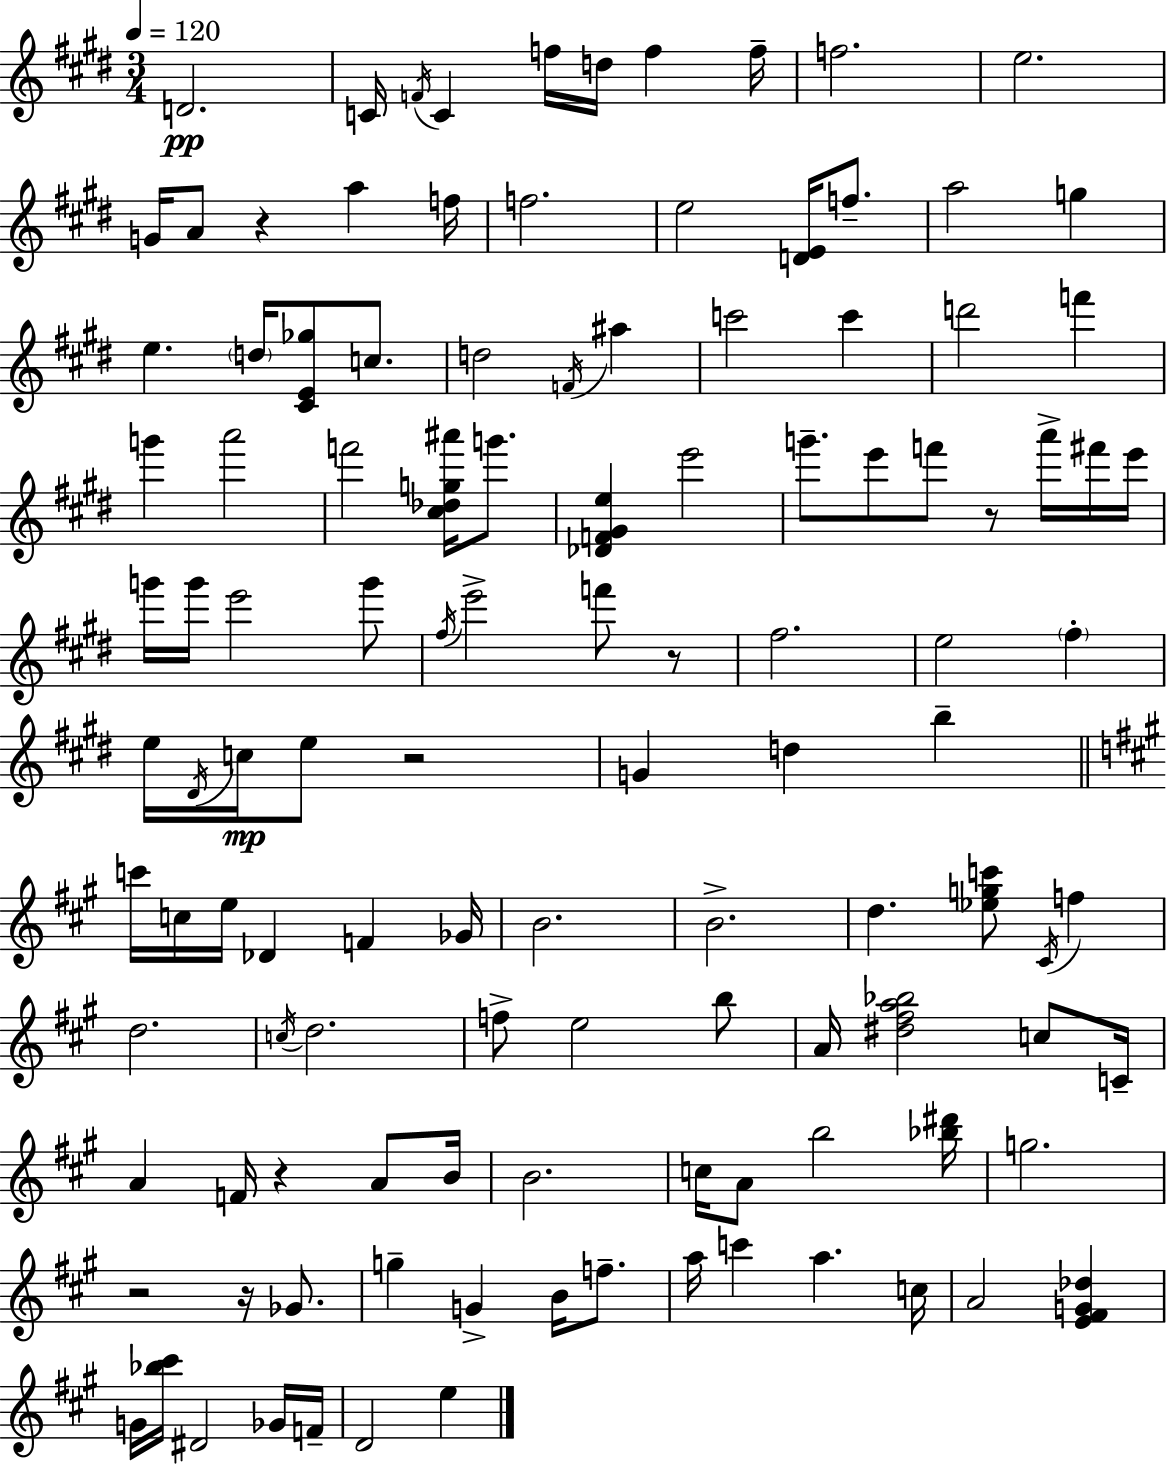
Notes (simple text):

D4/h. C4/s {F4/s} C4/q F5/s D5/s F5/q F5/s F5/h. E5/h. G4/s A4/e R/q A5/q F5/s F5/h. E5/h [D4,E4]/s F5/e. A5/h G5/q E5/q. D5/s [C#4,E4,Gb5]/e C5/e. D5/h {F4/s} A#5/q C6/h C6/q D6/h F6/q G6/q A6/h F6/h [C#5,Db5,G5,A#6]/s G6/e. [Db4,F4,G#4,E5]/q E6/h G6/e. E6/e F6/e R/e A6/s F#6/s E6/s G6/s G6/s E6/h G6/e {F#5/s} E6/h F6/e R/e F#5/h. E5/h F#5/q E5/s {D#4/s} C5/s E5/e R/h G4/q D5/q B5/q C6/s C5/s E5/s Db4/q F4/q Gb4/s B4/h. B4/h. D5/q. [Eb5,G5,C6]/e {C#4/s} F5/q D5/h. {C5/s} D5/h. F5/e E5/h B5/e A4/s [D#5,F#5,A5,Bb5]/h C5/e C4/s A4/q F4/s R/q A4/e B4/s B4/h. C5/s A4/e B5/h [Bb5,D#6]/s G5/h. R/h R/s Gb4/e. G5/q G4/q B4/s F5/e. A5/s C6/q A5/q. C5/s A4/h [E4,F#4,G4,Db5]/q G4/s [Bb5,C#6]/s D#4/h Gb4/s F4/s D4/h E5/q